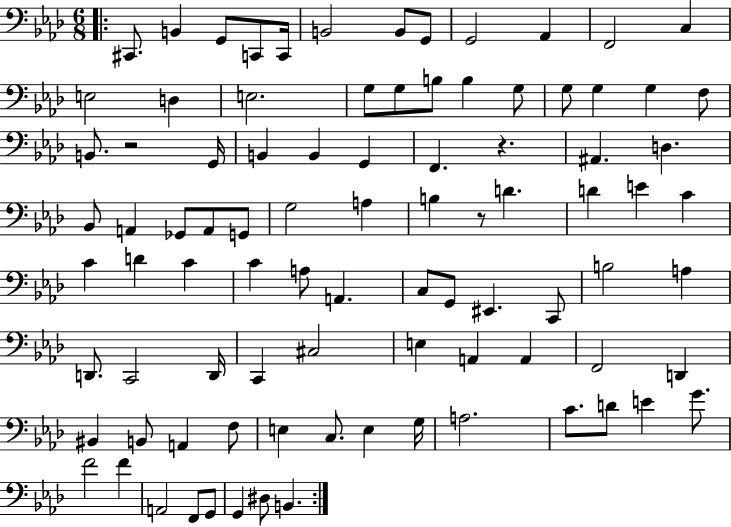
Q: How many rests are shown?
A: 3